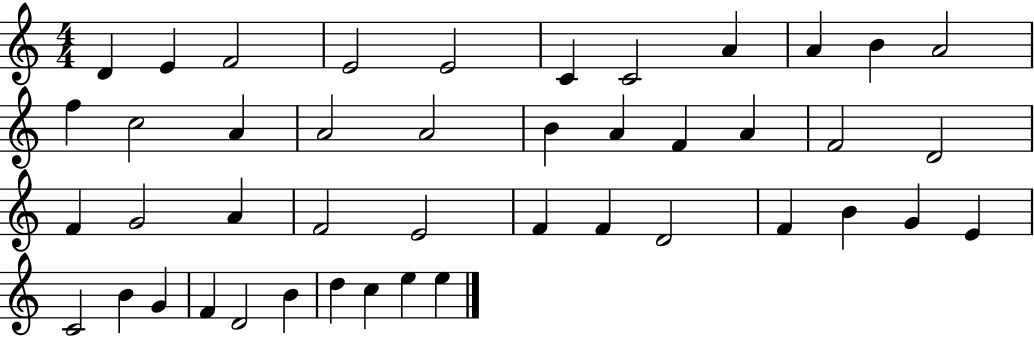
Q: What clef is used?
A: treble